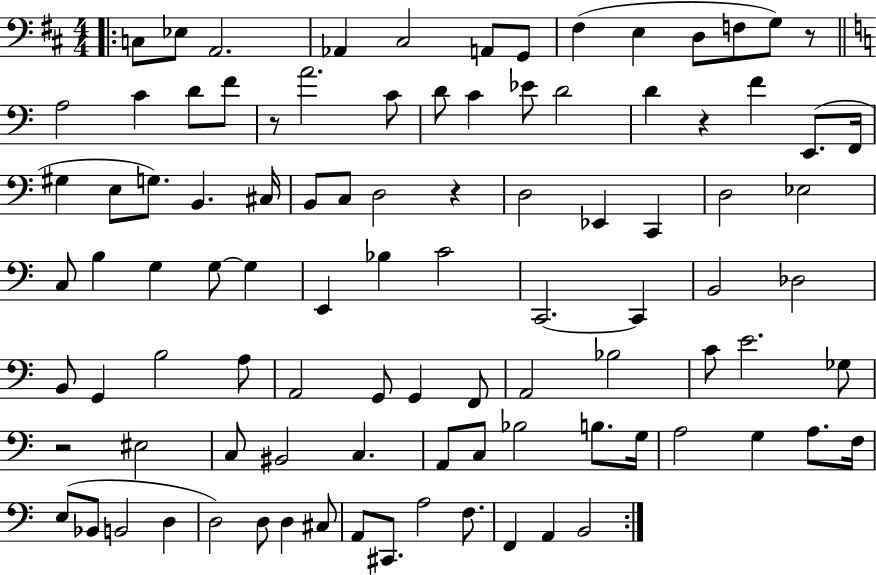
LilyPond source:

{
  \clef bass
  \numericTimeSignature
  \time 4/4
  \key d \major
  \repeat volta 2 { \bar ".|:" c8 ees8 a,2. | aes,4 cis2 a,8 g,8 | fis4( e4 d8 f8 g8) r8 | \bar "||" \break \key c \major a2 c'4 d'8 f'8 | r8 a'2. c'8 | d'8 c'4 ees'8 d'2 | d'4 r4 f'4 e,8.( f,16 | \break gis4 e8 g8.) b,4. cis16 | b,8 c8 d2 r4 | d2 ees,4 c,4 | d2 ees2 | \break c8 b4 g4 g8~ g4 | e,4 bes4 c'2 | c,2.~ c,4 | b,2 des2 | \break b,8 g,4 b2 a8 | a,2 g,8 g,4 f,8 | a,2 bes2 | c'8 e'2. ges8 | \break r2 eis2 | c8 bis,2 c4. | a,8 c8 bes2 b8. g16 | a2 g4 a8. f16 | \break e8( bes,8 b,2 d4 | d2) d8 d4 cis8 | a,8 cis,8. a2 f8. | f,4 a,4 b,2 | \break }
}